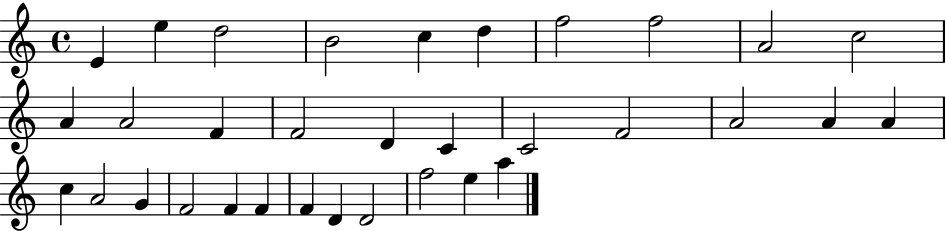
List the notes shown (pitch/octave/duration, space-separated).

E4/q E5/q D5/h B4/h C5/q D5/q F5/h F5/h A4/h C5/h A4/q A4/h F4/q F4/h D4/q C4/q C4/h F4/h A4/h A4/q A4/q C5/q A4/h G4/q F4/h F4/q F4/q F4/q D4/q D4/h F5/h E5/q A5/q